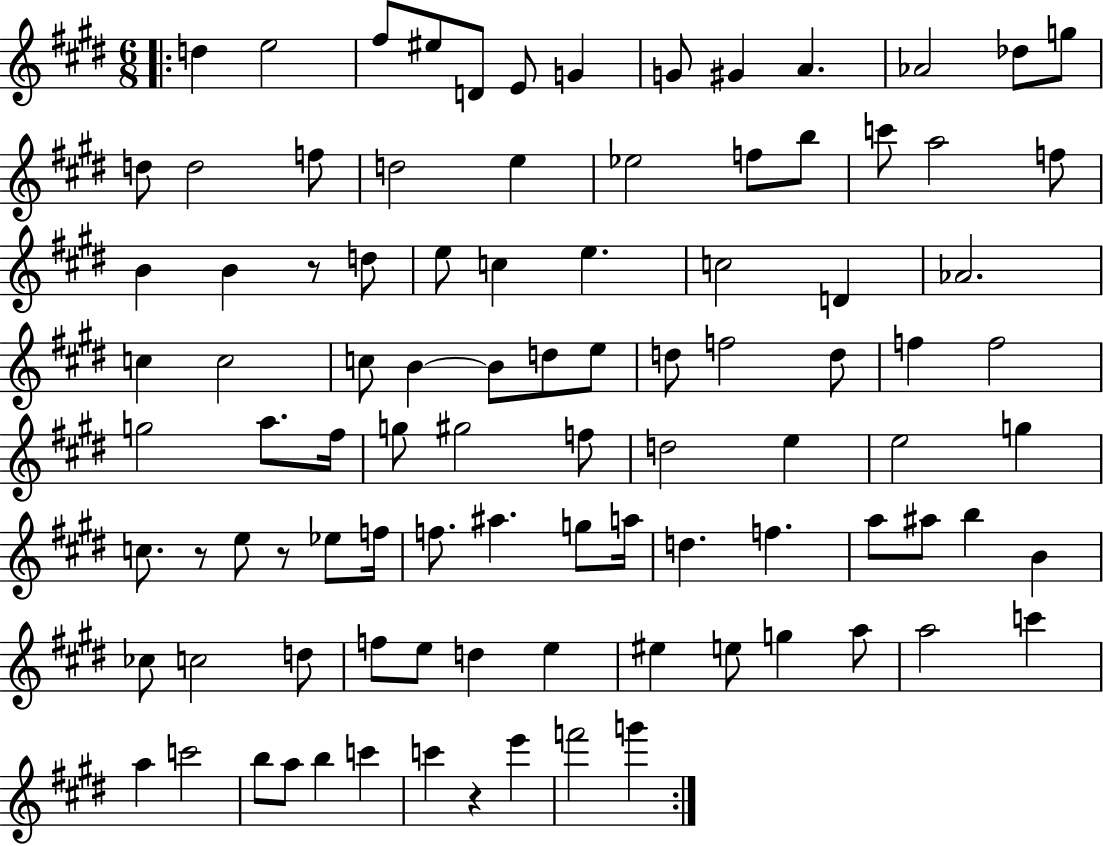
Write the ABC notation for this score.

X:1
T:
M:6/8
L:1/8
K:E
|: =d2 e4 | f ^e =D =E =G2 | =G ^G2 A3 | _A4 _d =g |
=d =d4 =f | =d4 e2 | _e4 =f b | =c' a4 =f |
B2 B2 z =d | e =c2 e3 | =c4 =D2 | _A6 |
=c2 =c4 | =c B2- B =d e | =d =f4 =d | =f2 =f4 |
=g4 a3/2 f/2 | =g ^g4 =f | =d4 e2 | e4 =g2 |
=c3/2 z e z _e =f/2 | =f3/2 ^a3 =g =a/2 | =d3 =f3 | a ^a b2 B2 |
_c =c4 =d | =f e =d2 e2 | ^e2 =e =g2 a | a4 =c'2 |
a2 =c'4 | b a b2 =c'2 | =c'2 z2 e'2 | =f'4 =g'2 :|